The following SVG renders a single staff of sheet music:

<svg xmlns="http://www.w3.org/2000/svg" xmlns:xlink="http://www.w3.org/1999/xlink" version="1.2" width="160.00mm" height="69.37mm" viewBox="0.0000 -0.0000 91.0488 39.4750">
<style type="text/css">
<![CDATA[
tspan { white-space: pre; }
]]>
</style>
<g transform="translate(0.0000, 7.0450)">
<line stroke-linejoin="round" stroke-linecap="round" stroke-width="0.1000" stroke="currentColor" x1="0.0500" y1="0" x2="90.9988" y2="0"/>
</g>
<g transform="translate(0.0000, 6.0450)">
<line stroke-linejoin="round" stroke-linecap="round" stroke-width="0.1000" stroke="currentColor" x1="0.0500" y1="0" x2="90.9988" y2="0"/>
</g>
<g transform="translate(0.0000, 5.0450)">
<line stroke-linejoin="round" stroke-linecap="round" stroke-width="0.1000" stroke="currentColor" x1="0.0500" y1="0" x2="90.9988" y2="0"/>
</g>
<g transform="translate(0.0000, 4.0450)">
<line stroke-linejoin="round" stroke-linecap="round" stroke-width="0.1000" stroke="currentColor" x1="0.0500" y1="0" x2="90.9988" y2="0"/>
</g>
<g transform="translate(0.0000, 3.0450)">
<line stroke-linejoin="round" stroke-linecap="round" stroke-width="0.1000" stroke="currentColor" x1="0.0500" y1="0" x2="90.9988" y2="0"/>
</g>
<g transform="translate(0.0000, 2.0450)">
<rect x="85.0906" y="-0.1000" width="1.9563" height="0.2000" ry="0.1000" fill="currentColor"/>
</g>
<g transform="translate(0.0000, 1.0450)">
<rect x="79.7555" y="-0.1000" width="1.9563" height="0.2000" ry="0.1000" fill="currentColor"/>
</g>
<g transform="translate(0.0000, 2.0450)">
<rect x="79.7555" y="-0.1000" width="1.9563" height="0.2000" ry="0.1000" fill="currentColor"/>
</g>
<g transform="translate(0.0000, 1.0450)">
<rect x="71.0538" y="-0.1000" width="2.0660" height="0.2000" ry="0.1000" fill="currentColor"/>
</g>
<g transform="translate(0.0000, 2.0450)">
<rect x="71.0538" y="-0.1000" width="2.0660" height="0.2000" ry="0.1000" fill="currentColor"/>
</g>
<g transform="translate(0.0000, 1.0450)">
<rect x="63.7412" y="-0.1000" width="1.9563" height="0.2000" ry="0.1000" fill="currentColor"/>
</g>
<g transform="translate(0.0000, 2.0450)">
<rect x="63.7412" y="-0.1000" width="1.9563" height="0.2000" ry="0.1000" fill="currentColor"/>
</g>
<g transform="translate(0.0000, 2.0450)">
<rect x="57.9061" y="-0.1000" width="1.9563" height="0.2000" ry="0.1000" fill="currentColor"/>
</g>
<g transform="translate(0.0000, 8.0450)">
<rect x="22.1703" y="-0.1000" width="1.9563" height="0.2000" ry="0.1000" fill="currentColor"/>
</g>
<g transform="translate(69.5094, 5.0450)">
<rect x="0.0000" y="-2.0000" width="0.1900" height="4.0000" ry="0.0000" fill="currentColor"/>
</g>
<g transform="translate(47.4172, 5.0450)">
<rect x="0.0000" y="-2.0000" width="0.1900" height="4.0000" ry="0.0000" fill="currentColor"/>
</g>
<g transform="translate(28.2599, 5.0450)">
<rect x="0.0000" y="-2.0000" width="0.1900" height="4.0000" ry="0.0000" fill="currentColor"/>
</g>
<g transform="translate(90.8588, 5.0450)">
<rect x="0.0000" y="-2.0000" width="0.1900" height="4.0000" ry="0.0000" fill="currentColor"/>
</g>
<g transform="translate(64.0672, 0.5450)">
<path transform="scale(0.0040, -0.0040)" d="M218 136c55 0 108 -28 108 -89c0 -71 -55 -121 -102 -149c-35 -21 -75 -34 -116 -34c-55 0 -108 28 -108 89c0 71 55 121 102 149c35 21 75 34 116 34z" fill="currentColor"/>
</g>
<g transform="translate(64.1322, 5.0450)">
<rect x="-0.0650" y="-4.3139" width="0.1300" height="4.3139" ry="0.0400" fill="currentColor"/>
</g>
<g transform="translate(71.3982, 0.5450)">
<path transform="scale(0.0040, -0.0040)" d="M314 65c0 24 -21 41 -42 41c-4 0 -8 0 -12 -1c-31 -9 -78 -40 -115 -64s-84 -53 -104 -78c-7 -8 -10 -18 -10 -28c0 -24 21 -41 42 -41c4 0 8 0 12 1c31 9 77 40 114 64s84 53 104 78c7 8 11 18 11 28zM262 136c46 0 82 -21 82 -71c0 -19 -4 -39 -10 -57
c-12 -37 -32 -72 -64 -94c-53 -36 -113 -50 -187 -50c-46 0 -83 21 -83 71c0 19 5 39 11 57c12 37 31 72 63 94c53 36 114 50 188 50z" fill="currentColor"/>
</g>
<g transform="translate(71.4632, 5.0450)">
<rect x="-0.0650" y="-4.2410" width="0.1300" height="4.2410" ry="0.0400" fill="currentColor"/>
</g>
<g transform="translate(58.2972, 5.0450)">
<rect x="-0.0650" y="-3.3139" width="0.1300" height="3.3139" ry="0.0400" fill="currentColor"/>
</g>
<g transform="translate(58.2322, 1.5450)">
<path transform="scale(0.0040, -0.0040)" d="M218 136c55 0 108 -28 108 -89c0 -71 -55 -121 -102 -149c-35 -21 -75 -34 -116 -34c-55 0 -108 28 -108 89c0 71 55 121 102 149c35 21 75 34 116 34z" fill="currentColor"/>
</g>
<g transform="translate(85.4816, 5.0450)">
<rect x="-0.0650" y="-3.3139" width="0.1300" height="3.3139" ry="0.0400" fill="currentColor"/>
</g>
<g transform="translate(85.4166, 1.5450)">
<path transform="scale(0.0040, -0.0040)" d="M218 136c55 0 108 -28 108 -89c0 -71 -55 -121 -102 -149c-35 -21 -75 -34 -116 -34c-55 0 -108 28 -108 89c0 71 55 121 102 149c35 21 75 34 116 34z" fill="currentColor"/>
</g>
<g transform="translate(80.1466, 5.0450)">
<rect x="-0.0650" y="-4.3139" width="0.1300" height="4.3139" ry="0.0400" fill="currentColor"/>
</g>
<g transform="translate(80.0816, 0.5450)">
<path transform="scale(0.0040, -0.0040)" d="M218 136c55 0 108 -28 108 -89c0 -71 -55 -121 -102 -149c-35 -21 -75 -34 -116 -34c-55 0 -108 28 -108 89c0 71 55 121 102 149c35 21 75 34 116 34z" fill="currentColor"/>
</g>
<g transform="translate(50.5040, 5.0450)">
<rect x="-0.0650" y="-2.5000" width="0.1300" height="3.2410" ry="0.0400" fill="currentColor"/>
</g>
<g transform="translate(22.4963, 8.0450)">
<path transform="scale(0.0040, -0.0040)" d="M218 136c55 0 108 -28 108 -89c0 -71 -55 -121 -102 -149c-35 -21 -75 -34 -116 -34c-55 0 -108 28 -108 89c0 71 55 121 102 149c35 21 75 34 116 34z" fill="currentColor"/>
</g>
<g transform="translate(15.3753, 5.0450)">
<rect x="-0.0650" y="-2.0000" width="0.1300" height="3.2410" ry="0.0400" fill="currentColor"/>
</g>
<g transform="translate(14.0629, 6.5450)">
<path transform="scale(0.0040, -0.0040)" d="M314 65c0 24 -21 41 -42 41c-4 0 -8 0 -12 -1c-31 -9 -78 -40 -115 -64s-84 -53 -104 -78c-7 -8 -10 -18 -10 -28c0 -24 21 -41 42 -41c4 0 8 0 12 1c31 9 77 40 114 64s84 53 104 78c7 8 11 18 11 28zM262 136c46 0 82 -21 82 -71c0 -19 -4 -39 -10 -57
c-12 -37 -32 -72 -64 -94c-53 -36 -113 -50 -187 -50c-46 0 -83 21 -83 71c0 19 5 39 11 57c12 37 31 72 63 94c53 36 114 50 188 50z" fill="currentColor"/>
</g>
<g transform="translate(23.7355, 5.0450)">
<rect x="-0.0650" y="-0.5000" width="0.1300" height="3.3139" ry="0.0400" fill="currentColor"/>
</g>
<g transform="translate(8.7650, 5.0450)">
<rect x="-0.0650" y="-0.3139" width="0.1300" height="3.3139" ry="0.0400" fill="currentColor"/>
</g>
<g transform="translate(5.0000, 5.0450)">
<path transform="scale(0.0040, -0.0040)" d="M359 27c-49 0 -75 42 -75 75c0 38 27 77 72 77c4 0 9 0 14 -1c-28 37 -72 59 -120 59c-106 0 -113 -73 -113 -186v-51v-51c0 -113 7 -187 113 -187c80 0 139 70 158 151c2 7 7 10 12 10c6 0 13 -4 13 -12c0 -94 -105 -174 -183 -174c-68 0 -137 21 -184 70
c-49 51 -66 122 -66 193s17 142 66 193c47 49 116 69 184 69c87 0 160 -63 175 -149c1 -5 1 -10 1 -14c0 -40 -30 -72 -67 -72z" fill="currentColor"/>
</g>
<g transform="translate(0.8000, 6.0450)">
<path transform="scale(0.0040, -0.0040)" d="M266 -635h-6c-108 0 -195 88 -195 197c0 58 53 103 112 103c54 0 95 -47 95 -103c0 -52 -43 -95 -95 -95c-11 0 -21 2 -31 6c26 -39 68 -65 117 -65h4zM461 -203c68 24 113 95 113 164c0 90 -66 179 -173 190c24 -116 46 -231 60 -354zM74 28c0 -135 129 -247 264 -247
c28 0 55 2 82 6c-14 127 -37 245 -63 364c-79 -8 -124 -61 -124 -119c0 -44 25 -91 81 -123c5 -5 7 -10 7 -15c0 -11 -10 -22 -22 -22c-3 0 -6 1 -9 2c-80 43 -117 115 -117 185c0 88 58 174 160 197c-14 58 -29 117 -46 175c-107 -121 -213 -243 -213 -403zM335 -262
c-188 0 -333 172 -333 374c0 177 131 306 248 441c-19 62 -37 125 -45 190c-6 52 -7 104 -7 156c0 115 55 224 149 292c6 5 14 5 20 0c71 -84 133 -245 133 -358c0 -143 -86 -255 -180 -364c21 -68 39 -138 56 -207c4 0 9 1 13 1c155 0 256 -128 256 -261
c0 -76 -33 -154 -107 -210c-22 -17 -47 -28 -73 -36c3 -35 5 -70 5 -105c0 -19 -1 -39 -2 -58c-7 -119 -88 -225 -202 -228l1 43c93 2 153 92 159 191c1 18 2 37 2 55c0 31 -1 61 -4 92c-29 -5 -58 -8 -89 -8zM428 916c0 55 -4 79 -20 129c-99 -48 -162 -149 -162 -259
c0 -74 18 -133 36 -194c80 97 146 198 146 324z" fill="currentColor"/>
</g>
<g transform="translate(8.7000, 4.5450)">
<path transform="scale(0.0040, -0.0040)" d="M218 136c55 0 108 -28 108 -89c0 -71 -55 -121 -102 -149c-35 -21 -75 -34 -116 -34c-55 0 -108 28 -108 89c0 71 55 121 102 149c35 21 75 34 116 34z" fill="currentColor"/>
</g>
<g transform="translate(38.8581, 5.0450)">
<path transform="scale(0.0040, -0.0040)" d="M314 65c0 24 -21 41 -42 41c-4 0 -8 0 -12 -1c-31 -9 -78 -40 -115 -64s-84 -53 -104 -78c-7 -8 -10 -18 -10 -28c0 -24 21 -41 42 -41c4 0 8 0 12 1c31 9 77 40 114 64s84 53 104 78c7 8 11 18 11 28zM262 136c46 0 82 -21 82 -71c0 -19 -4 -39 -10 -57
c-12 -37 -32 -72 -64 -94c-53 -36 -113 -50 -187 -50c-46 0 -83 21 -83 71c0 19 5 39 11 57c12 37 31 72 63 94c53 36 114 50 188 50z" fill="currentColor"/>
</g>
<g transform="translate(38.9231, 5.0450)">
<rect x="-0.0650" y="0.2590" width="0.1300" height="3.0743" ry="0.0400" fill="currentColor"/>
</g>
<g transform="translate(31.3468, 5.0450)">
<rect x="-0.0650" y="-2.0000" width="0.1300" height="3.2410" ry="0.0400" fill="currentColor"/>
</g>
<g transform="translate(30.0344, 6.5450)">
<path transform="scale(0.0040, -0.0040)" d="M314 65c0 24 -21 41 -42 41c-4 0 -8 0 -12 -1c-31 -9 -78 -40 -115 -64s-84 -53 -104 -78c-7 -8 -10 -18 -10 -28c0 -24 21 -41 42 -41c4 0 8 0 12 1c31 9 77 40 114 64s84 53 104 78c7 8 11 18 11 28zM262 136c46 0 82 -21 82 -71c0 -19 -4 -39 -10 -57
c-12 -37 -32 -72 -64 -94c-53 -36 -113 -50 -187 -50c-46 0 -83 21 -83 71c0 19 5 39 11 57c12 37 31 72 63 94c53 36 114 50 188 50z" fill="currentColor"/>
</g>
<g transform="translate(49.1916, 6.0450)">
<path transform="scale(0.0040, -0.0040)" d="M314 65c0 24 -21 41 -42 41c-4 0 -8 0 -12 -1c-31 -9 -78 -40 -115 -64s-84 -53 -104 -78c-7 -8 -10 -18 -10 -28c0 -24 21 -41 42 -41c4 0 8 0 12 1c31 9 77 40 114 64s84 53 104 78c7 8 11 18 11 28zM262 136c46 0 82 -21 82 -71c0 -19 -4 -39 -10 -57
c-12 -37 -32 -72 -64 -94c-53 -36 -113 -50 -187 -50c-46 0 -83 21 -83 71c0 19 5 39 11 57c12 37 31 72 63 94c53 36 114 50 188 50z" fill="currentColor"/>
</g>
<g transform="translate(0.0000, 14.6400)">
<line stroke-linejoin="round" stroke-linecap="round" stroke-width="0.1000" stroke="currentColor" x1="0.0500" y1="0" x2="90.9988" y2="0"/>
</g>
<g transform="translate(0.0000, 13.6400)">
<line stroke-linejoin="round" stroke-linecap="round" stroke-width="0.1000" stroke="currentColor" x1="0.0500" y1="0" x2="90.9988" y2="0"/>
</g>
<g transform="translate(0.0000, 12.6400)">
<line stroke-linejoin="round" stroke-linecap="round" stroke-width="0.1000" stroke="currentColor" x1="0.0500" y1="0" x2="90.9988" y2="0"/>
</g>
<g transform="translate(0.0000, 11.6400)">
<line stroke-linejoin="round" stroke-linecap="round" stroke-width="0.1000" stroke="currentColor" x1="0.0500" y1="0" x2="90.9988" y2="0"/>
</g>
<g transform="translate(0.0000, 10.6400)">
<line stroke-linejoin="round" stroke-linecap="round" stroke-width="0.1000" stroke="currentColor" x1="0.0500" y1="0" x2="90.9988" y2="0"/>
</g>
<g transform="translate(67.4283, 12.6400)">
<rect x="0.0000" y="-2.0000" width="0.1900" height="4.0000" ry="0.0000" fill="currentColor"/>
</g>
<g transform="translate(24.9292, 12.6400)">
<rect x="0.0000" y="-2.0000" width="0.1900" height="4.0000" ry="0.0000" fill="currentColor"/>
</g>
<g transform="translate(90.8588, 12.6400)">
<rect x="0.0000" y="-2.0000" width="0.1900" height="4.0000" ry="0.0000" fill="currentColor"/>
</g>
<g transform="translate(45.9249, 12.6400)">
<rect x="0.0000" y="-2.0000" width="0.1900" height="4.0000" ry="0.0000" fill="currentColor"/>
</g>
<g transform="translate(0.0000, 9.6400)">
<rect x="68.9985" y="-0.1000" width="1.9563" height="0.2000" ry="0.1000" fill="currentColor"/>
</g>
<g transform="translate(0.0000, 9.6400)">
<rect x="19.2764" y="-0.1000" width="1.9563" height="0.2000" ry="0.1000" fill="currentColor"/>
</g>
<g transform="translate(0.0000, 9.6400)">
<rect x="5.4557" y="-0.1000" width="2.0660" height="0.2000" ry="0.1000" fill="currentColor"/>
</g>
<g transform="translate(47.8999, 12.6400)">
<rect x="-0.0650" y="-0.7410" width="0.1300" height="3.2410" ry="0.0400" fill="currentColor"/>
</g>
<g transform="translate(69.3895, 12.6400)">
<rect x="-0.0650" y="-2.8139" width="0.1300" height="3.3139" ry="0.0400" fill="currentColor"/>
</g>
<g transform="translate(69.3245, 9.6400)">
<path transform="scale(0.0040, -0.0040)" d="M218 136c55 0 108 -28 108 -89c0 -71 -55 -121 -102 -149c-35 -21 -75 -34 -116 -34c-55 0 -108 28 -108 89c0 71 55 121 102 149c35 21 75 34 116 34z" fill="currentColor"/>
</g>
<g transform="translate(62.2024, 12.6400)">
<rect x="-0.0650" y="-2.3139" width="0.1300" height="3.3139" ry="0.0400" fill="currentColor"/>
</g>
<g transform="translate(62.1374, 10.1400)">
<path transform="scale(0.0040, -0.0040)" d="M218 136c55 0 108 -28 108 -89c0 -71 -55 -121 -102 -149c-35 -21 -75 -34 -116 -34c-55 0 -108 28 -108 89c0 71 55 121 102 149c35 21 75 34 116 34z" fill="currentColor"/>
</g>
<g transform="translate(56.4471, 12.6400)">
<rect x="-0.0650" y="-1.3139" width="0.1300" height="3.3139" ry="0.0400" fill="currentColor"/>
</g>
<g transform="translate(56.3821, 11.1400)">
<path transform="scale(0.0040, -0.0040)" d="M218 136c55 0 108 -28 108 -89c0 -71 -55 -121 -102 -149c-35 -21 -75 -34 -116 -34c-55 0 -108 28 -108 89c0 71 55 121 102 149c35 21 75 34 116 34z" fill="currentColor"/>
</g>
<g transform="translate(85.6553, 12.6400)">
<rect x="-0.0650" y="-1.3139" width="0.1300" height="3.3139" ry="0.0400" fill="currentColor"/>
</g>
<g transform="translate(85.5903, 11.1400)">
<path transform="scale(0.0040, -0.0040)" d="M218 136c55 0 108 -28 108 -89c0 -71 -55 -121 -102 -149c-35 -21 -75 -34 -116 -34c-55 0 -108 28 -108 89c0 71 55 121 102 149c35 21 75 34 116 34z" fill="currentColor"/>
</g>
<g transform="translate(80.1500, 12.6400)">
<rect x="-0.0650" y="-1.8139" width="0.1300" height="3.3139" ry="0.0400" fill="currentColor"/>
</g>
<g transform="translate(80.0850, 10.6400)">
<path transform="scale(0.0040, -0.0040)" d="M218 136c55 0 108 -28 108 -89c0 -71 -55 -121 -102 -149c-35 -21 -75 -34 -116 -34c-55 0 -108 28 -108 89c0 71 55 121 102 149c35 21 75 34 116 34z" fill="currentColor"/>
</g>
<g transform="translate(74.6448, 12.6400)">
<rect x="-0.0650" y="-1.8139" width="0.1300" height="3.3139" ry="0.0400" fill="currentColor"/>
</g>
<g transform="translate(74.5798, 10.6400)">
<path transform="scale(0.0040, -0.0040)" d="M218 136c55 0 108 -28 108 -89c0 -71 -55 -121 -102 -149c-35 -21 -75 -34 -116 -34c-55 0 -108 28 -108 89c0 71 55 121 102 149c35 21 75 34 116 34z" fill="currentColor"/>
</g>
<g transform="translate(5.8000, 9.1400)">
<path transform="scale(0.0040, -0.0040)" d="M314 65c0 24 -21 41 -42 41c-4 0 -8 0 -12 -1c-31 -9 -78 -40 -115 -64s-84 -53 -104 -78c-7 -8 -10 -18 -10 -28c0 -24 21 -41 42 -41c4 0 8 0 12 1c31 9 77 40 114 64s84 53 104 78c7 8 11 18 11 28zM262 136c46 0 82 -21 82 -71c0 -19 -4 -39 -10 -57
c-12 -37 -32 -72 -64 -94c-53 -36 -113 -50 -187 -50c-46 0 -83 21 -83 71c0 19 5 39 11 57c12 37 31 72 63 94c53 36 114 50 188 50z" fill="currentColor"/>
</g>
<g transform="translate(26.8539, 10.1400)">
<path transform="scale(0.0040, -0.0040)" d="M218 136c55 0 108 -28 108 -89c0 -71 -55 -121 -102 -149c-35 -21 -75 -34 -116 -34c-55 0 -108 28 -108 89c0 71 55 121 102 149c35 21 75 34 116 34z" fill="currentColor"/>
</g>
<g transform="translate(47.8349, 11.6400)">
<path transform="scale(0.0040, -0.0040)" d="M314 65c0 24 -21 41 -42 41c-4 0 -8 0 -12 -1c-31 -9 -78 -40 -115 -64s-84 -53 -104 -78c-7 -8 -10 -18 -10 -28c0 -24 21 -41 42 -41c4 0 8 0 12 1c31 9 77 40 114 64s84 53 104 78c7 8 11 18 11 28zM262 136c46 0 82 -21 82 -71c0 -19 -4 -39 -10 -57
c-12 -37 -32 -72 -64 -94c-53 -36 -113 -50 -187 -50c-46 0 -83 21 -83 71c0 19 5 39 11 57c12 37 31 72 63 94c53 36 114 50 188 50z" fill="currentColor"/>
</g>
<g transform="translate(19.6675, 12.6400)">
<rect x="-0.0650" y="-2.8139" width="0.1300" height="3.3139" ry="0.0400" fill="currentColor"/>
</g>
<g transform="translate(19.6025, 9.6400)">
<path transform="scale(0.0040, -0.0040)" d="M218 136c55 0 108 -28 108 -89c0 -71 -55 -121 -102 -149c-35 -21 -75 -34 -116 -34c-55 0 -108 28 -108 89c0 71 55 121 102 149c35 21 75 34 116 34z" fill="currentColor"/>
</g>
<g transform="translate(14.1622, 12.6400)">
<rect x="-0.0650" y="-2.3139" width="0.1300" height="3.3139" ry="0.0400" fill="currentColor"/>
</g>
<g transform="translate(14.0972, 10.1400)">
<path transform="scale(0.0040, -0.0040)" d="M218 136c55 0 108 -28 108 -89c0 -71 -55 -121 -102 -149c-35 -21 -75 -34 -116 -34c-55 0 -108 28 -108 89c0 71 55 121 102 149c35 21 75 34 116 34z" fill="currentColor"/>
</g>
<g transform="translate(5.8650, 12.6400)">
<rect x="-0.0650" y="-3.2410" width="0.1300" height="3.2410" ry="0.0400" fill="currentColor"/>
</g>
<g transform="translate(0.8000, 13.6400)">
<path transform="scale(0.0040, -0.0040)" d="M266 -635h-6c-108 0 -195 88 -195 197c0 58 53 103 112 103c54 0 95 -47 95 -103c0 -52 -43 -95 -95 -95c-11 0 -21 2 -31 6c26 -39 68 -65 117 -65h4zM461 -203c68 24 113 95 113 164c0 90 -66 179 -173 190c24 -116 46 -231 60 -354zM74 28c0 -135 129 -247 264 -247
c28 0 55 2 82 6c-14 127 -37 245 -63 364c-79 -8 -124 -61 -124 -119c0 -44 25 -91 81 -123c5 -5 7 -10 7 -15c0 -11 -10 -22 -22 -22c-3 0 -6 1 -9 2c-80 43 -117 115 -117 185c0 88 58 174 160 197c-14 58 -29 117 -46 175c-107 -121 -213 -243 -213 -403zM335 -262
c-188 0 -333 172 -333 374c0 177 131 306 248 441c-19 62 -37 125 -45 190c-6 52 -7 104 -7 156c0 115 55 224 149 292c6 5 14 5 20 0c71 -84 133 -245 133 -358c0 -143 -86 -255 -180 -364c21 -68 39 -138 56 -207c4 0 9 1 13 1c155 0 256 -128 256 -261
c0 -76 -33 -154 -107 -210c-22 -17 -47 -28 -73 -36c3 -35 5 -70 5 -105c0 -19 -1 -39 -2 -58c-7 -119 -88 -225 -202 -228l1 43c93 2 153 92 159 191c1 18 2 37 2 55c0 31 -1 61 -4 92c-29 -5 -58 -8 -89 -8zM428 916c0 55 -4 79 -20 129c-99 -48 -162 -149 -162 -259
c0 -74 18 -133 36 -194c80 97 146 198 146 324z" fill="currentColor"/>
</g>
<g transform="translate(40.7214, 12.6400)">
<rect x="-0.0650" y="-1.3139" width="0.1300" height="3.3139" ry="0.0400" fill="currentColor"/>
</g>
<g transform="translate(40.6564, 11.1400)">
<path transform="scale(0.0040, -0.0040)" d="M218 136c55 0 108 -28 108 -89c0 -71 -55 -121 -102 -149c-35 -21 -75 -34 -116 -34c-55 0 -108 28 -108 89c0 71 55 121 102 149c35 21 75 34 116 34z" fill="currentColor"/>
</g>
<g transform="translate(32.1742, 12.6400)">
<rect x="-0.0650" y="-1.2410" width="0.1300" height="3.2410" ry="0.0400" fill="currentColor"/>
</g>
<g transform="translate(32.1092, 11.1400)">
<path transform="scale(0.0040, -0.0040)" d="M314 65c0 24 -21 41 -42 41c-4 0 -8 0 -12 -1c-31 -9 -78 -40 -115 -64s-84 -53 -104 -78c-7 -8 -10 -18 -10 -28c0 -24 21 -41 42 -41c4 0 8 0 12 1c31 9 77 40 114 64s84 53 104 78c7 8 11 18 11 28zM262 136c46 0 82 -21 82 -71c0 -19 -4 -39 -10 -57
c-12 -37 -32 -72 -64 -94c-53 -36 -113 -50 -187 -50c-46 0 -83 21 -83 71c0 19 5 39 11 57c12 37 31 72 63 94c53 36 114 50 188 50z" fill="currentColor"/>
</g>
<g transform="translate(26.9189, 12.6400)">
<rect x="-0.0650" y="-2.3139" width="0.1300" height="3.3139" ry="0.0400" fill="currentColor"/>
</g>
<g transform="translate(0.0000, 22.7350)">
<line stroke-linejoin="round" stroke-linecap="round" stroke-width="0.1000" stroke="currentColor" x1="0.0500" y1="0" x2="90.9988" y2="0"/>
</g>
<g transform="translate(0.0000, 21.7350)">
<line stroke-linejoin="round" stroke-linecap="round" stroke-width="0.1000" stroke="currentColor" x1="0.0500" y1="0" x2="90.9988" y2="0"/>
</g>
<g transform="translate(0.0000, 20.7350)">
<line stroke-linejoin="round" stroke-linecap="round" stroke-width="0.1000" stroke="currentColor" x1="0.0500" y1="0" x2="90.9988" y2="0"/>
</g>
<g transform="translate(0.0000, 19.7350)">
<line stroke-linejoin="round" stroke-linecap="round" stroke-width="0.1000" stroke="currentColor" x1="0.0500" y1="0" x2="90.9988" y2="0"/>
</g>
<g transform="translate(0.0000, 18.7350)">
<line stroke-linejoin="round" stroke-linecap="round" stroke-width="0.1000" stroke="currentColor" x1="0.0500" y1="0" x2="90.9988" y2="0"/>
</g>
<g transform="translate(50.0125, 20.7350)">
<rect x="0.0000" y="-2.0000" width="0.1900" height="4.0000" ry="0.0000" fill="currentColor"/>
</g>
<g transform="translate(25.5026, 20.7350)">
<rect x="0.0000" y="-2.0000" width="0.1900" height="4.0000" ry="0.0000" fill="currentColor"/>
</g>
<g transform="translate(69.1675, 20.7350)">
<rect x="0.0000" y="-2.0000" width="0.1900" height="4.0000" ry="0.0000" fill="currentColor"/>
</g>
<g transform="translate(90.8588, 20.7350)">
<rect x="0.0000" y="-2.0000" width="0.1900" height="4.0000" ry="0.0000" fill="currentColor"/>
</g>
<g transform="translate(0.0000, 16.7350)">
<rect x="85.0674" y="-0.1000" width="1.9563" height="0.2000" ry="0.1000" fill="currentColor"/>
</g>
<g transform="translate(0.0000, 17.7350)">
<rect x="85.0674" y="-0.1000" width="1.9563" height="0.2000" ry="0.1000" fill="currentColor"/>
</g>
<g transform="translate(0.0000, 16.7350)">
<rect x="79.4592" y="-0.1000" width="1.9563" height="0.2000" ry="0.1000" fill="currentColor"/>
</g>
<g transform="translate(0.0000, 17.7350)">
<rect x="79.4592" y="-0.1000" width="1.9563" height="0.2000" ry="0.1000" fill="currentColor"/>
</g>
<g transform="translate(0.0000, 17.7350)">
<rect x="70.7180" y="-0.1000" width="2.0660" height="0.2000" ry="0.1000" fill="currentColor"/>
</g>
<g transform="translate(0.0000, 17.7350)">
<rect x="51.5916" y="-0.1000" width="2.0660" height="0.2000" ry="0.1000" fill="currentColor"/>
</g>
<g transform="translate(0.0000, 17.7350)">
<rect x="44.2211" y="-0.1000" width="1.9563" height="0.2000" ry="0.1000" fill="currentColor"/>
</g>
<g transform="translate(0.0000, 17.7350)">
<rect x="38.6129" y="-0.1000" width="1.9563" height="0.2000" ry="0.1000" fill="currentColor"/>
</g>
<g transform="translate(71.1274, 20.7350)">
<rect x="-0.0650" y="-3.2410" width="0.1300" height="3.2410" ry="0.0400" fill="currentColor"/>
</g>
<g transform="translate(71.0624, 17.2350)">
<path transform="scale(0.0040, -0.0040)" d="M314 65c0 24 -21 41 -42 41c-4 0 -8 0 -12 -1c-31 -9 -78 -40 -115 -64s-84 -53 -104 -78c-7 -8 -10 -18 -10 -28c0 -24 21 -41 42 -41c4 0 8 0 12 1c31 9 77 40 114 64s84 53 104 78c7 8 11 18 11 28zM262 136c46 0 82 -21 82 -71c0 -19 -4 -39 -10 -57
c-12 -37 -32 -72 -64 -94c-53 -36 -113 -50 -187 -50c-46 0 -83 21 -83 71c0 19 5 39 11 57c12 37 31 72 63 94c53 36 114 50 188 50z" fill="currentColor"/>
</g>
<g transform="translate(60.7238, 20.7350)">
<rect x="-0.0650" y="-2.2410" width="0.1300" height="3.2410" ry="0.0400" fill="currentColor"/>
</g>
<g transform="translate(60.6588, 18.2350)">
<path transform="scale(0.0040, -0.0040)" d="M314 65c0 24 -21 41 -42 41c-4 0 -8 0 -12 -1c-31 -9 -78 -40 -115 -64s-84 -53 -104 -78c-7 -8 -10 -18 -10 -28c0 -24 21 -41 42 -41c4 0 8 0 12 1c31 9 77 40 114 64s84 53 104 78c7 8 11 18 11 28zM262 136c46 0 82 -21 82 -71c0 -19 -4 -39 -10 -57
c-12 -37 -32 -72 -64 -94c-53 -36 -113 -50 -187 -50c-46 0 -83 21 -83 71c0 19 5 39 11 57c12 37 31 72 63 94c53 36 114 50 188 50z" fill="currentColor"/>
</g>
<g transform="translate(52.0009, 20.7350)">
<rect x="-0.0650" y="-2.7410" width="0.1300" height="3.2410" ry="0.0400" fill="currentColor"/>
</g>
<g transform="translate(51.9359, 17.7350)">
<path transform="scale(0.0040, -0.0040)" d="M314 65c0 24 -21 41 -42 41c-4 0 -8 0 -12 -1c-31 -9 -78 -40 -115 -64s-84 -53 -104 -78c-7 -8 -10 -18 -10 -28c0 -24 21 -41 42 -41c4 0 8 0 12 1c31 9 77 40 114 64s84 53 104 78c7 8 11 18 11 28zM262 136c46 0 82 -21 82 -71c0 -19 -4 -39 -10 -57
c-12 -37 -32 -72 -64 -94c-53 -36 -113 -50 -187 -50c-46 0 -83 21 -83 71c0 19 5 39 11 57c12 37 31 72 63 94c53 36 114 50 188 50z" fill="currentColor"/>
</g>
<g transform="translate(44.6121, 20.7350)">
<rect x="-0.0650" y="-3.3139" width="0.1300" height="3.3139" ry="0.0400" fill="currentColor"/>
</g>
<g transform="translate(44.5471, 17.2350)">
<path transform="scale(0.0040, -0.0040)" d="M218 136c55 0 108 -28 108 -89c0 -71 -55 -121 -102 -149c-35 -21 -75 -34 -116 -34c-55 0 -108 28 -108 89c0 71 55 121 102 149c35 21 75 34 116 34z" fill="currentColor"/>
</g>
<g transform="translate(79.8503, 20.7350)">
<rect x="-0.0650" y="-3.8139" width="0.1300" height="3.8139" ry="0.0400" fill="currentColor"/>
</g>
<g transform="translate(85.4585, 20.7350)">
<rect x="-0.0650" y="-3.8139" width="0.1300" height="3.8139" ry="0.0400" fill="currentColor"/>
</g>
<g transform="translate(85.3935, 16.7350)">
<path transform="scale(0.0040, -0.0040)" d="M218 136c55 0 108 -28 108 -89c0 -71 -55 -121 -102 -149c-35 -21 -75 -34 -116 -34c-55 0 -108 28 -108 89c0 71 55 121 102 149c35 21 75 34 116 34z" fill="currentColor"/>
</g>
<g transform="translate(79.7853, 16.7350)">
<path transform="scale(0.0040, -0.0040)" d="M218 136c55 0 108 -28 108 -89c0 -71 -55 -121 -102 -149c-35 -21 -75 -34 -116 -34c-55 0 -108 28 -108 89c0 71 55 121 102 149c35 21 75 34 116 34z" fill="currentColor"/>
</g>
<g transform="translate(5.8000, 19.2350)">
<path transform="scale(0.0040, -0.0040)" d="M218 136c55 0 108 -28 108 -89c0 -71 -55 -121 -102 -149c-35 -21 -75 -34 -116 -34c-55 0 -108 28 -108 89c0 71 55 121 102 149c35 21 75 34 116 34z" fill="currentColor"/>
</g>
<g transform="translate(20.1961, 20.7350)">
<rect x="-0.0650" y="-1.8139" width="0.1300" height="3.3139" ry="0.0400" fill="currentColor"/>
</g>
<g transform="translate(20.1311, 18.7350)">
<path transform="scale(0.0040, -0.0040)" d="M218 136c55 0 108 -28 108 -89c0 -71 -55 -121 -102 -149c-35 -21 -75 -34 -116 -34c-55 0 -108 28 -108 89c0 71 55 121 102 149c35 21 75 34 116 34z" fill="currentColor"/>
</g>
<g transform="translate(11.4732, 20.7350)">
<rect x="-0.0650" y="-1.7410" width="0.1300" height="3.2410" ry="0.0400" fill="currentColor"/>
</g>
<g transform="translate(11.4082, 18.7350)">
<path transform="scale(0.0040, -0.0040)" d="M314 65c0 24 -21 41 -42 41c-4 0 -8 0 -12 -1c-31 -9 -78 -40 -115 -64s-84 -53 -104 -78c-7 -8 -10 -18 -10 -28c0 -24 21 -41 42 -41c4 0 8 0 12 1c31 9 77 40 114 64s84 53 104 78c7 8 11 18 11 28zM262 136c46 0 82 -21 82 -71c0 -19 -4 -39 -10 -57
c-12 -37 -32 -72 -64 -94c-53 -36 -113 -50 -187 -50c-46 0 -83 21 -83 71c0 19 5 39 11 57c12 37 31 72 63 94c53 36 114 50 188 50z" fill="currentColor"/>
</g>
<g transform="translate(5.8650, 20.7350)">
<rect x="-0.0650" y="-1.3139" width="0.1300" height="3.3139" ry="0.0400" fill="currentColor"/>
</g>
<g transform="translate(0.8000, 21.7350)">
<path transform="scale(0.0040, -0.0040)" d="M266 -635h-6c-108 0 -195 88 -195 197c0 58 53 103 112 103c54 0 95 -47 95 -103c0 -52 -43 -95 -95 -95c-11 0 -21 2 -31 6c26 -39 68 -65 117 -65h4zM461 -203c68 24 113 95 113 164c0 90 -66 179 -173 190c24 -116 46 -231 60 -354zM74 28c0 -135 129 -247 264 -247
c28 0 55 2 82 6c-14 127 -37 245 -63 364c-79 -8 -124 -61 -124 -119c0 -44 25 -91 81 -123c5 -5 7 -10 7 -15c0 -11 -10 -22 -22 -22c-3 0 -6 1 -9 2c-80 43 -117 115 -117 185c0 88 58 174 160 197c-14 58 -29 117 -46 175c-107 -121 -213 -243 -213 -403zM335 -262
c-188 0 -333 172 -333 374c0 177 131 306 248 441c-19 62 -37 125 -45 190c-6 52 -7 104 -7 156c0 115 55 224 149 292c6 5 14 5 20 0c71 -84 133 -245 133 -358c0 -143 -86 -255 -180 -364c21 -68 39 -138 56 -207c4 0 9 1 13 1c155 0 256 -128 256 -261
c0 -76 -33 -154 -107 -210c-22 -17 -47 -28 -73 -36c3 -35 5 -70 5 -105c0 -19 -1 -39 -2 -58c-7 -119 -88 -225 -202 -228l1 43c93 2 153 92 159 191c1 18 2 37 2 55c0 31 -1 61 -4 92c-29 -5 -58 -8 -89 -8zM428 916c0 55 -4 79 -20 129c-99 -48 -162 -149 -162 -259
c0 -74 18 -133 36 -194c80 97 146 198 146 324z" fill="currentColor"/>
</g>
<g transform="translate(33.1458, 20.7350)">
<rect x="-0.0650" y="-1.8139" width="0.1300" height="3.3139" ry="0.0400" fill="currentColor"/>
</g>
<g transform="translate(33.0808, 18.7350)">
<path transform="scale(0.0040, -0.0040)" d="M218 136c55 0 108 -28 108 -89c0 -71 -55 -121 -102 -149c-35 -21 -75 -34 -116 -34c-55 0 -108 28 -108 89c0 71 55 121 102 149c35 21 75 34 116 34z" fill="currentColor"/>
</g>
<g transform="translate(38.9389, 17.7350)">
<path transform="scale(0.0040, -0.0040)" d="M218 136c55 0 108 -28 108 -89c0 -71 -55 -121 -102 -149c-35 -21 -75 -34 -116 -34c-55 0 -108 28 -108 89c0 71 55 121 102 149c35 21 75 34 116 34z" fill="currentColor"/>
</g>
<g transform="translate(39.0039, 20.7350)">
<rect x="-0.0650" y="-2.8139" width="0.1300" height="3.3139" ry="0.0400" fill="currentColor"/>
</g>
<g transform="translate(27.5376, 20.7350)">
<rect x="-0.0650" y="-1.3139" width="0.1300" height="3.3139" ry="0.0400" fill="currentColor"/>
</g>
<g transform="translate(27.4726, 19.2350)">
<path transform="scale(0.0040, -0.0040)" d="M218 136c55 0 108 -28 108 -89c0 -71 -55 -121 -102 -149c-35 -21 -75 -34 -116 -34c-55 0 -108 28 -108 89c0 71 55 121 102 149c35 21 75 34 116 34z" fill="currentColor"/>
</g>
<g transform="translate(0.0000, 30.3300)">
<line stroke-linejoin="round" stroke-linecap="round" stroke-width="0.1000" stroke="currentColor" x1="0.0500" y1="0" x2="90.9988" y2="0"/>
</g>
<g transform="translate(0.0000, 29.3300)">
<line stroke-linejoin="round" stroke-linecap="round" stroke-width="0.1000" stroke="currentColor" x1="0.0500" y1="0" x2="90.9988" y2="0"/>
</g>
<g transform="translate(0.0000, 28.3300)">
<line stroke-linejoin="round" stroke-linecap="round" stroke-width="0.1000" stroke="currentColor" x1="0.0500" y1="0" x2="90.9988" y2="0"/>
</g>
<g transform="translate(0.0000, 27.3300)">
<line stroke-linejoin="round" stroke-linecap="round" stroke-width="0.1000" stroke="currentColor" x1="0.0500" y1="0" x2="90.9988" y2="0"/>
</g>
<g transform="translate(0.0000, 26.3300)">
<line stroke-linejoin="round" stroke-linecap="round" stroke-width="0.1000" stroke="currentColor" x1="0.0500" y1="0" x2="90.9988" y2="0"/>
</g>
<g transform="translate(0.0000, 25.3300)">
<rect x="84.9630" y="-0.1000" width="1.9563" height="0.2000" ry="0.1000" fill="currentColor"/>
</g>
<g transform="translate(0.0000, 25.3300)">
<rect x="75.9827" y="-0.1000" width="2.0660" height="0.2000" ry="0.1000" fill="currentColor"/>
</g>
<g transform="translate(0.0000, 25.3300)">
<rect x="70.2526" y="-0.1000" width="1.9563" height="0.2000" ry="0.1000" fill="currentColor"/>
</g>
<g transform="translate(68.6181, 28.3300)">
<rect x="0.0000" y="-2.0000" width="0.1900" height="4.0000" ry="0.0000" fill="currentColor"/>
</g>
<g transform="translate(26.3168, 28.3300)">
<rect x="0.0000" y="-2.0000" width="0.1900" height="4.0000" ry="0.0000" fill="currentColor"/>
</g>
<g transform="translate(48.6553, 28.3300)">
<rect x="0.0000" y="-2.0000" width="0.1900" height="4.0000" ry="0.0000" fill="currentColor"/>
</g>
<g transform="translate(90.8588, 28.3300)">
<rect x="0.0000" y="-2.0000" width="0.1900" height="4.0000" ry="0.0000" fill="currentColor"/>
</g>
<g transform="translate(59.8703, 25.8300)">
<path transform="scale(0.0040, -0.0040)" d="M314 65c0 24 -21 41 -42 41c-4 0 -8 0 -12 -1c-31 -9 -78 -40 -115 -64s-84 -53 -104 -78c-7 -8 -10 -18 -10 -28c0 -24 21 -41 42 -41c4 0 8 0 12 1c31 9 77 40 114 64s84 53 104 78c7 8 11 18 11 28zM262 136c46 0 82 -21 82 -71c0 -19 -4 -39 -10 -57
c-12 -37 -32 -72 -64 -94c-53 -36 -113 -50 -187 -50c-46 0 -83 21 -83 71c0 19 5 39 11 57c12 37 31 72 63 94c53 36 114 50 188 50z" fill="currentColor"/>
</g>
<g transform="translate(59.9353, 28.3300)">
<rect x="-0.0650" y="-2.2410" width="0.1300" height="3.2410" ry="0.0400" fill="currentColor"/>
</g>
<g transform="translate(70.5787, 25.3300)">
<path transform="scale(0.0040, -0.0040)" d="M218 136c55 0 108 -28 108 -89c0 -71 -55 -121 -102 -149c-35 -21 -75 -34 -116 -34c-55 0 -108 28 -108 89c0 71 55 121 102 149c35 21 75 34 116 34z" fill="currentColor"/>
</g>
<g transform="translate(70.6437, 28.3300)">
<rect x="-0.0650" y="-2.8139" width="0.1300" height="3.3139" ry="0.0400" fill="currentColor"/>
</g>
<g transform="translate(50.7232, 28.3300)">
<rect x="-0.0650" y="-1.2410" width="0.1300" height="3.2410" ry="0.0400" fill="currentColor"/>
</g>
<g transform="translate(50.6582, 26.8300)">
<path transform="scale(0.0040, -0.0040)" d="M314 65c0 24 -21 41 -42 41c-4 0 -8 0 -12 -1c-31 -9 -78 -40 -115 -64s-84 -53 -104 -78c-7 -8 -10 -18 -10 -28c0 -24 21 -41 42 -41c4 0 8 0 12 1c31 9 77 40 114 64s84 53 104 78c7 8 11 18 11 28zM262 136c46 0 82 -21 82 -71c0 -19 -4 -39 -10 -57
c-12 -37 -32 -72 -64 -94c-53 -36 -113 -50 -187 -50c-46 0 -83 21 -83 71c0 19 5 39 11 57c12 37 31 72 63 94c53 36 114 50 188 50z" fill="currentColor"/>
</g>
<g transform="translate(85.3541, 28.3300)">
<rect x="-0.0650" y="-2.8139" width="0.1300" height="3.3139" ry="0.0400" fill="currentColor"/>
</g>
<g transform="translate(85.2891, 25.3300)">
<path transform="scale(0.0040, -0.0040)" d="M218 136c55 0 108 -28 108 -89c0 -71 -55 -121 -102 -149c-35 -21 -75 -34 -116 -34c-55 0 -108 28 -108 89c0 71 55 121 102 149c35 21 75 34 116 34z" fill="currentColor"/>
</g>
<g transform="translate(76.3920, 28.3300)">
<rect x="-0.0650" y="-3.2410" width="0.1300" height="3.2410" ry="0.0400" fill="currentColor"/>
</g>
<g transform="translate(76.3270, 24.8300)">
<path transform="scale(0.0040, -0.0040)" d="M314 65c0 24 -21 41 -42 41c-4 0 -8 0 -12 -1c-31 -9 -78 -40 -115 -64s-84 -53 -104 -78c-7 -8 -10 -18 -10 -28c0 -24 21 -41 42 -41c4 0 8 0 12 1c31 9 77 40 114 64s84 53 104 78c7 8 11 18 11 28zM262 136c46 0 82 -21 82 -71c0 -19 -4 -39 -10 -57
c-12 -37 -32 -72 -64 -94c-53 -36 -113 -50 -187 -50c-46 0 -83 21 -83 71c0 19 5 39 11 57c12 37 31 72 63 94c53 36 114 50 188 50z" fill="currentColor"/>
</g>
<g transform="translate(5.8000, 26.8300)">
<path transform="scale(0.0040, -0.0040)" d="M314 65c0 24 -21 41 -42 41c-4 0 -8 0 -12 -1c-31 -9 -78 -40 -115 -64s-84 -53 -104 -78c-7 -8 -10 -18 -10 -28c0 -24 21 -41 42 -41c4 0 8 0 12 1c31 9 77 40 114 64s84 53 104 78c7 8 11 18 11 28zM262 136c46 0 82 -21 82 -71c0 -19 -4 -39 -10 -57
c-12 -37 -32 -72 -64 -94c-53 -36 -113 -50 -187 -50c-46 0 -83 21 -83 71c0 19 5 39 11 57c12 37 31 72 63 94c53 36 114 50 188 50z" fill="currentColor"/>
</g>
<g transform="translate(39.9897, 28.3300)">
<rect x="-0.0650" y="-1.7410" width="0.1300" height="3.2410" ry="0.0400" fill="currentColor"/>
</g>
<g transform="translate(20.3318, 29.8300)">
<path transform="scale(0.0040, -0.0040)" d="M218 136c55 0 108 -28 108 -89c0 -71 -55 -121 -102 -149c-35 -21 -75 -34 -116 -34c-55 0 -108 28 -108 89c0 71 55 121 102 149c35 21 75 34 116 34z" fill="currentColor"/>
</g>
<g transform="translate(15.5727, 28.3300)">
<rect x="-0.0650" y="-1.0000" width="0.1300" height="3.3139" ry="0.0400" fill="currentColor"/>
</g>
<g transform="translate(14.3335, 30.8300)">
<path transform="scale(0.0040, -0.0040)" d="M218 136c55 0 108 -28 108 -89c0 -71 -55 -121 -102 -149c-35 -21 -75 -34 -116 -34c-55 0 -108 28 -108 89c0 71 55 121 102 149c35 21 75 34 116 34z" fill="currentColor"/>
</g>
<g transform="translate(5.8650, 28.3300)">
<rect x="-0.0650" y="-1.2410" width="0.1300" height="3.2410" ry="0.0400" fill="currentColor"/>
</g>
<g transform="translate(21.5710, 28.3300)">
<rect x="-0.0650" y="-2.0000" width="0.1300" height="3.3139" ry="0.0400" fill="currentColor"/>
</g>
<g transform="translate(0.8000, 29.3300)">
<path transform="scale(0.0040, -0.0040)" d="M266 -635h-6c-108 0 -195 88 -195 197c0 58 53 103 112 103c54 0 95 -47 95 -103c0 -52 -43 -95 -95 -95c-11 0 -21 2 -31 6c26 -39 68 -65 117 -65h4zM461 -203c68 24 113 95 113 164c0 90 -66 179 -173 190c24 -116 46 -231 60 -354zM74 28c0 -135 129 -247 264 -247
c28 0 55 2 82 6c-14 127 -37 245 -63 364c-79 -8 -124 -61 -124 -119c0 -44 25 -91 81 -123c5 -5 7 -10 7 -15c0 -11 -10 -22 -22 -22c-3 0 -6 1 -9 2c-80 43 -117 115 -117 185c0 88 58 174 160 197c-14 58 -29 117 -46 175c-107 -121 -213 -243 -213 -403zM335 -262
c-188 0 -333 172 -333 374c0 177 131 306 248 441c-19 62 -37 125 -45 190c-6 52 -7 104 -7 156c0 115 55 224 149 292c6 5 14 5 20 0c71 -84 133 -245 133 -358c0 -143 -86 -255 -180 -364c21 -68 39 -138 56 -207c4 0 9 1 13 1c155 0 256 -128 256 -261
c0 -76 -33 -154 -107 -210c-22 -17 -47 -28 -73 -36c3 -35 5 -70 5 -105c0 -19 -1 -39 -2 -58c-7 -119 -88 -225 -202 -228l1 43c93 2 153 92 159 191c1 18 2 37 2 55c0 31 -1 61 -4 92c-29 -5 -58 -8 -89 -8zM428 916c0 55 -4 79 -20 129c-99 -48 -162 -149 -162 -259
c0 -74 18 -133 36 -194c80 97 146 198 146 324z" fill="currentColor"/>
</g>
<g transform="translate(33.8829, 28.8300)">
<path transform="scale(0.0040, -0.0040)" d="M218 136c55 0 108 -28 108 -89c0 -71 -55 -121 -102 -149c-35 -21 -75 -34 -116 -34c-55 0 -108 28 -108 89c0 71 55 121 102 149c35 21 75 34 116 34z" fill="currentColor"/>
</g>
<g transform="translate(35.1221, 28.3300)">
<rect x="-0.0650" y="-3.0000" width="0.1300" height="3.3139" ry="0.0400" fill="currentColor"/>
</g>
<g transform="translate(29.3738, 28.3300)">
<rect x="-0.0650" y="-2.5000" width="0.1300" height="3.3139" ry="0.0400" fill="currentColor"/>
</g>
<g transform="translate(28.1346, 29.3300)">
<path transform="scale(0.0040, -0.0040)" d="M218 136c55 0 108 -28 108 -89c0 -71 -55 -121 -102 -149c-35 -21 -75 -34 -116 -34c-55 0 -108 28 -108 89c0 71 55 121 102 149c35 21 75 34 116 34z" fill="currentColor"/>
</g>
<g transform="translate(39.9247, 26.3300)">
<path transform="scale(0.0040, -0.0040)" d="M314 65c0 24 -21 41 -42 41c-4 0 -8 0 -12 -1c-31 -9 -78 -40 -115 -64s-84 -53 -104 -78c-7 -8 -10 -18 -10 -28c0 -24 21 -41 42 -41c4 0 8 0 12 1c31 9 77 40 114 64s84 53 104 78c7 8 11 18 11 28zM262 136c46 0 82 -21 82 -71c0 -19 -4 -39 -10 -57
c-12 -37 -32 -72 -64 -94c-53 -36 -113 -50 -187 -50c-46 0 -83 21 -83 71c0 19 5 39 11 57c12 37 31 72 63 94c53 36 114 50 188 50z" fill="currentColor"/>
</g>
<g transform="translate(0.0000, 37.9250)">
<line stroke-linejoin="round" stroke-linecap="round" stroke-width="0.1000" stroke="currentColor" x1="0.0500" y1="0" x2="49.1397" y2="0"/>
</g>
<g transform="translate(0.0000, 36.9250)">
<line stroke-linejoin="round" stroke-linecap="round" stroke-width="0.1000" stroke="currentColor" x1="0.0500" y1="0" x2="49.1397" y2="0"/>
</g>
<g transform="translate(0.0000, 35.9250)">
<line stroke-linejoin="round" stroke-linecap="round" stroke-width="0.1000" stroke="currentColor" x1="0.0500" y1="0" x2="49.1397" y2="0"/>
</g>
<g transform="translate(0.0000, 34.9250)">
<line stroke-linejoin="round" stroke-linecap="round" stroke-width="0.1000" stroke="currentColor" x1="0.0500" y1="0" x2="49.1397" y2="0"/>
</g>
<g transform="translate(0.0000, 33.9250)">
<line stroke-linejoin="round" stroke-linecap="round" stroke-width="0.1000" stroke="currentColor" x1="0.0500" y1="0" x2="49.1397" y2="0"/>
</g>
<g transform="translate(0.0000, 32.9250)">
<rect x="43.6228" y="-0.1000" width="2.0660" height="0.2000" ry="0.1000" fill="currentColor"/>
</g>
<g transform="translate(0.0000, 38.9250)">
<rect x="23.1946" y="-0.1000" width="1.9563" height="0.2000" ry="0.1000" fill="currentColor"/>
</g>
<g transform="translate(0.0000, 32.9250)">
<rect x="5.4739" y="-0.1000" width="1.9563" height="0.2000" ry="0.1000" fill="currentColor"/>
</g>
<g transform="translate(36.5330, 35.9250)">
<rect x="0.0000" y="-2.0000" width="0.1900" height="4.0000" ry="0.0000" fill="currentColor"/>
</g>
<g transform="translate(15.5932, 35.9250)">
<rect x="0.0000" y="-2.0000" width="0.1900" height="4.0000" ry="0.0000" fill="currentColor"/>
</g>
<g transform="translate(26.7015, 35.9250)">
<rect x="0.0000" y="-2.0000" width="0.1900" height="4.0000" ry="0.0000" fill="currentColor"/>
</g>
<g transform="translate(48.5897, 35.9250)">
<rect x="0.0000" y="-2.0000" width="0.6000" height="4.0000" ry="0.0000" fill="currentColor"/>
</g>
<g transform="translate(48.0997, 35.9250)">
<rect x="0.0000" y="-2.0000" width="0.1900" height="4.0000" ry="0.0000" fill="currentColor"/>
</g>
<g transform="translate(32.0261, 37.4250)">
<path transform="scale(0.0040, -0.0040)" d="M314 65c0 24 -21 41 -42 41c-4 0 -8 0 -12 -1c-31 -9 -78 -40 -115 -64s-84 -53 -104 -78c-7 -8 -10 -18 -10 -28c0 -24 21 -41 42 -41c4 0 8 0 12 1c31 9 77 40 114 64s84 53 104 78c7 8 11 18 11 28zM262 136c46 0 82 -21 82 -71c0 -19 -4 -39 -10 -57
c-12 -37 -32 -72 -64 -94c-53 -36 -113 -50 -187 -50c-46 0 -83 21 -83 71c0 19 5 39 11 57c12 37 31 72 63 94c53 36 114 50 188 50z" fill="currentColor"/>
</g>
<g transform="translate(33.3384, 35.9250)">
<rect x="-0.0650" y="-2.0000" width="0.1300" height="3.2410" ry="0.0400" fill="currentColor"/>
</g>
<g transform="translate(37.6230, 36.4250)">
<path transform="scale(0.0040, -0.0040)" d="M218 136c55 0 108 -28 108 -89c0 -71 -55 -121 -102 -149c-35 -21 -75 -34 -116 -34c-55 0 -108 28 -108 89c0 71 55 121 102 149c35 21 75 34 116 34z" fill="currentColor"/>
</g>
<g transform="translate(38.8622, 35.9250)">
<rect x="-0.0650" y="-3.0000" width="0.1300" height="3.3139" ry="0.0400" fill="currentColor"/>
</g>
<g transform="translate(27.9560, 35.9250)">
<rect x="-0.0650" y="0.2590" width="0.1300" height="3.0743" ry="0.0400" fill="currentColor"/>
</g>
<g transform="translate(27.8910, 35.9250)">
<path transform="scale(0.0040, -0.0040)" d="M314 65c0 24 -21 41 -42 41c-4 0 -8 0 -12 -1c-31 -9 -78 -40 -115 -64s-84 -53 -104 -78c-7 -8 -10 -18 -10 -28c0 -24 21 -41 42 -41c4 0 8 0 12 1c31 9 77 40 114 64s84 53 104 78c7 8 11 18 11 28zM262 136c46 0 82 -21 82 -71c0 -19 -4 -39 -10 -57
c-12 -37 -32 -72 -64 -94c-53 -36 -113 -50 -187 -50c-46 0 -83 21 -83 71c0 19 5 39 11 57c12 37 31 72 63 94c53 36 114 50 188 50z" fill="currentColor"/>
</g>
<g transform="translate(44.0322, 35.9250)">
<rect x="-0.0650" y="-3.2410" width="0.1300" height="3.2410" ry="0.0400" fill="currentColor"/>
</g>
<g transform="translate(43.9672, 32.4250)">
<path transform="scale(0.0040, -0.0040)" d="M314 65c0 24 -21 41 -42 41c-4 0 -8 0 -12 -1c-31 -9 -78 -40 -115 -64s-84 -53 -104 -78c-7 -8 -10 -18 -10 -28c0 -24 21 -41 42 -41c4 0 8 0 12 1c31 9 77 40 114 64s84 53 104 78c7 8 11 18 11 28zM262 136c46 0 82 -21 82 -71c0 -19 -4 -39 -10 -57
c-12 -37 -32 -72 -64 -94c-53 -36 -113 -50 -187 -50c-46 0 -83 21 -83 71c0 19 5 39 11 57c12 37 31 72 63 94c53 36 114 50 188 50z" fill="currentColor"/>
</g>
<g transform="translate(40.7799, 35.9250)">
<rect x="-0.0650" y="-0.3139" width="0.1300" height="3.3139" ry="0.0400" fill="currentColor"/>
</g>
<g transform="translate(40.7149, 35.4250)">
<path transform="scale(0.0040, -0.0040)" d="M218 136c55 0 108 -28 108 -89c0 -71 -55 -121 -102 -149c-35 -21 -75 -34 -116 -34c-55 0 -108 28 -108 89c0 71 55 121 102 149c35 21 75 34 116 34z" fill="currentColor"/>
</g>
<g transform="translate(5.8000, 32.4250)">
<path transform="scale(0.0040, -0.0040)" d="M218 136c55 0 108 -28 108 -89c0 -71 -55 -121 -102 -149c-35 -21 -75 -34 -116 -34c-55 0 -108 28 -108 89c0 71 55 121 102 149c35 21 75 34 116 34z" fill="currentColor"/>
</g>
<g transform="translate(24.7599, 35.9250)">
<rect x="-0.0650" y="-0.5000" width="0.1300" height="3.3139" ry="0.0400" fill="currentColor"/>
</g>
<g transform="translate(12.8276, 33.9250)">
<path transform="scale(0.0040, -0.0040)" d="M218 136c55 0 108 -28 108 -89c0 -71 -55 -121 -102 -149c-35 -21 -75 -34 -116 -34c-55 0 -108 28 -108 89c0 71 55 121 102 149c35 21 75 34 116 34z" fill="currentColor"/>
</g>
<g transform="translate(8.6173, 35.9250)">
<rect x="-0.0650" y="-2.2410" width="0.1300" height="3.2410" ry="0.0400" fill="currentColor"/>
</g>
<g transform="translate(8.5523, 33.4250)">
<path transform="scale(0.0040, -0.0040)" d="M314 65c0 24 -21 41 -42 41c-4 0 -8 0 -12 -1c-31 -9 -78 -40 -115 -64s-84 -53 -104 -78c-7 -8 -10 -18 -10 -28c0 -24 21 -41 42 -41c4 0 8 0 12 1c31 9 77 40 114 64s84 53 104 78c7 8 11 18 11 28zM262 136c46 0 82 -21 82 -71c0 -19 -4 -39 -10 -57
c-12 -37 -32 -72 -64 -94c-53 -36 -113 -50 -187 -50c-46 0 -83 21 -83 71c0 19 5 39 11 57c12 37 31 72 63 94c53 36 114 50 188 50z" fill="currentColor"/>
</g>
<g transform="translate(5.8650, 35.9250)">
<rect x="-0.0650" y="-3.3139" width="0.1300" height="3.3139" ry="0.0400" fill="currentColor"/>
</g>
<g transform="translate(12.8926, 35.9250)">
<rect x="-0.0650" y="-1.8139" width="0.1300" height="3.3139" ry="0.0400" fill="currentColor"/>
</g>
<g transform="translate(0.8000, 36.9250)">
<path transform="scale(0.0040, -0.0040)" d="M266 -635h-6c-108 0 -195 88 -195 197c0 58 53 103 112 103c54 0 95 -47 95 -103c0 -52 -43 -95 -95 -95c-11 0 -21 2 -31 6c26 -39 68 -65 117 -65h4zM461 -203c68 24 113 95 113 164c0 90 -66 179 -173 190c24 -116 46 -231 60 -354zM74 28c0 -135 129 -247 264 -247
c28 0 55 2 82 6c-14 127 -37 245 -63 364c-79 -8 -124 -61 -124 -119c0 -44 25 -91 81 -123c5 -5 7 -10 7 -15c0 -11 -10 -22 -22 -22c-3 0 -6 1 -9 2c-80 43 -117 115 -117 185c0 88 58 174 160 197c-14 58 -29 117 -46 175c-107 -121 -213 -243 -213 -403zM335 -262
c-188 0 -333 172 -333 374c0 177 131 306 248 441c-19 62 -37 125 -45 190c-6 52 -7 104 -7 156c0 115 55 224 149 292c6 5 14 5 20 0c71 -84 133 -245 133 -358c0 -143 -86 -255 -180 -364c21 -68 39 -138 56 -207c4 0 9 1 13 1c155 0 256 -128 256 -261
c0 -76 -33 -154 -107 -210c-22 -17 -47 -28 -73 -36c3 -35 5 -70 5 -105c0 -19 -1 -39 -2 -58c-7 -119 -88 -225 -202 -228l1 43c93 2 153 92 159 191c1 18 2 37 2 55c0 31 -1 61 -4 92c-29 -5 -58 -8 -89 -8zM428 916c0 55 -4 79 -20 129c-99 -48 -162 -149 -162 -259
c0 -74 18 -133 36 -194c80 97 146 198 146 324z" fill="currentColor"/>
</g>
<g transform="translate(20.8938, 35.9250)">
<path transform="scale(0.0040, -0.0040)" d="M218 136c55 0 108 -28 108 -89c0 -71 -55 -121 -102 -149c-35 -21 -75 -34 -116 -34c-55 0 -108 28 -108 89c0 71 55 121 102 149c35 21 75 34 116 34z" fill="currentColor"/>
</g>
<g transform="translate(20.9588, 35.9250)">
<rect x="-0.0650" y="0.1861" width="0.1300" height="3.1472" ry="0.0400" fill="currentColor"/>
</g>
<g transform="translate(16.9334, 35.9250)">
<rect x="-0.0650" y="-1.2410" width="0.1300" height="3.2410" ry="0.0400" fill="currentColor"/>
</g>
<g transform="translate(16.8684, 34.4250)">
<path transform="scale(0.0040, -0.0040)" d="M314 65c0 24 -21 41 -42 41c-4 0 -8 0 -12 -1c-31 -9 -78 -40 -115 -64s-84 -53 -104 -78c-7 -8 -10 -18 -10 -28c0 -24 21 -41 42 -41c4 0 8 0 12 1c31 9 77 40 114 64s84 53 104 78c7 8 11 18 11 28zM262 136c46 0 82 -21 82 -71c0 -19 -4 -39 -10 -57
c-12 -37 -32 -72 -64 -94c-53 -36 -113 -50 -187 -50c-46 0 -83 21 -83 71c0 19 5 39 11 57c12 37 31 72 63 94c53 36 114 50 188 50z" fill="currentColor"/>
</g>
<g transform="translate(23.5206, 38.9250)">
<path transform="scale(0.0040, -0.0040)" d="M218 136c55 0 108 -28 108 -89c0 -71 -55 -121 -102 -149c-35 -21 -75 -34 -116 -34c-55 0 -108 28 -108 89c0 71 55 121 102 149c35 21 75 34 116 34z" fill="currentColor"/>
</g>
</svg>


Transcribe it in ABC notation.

X:1
T:
M:C
L:1/8
K:C
c2 F4 C2 | F4 B4 | G4 b2 d'2 | d'4 d'2 b2 |
b4 g2 a2 | g2 e4 e2 | d4 e2 g2 | a2 f2 f2 e2 |
e2 f4 f2 | e2 f2 a2 b2 | a4 g4 | b4 c'2 c'2 |
e4 D2 F2 | G2 A2 f4 | e4 g4 | a2 b4 a2 |
b2 g4 f2 | e4 B2 C2 | B4 F4 | A2 c2 b4 |]